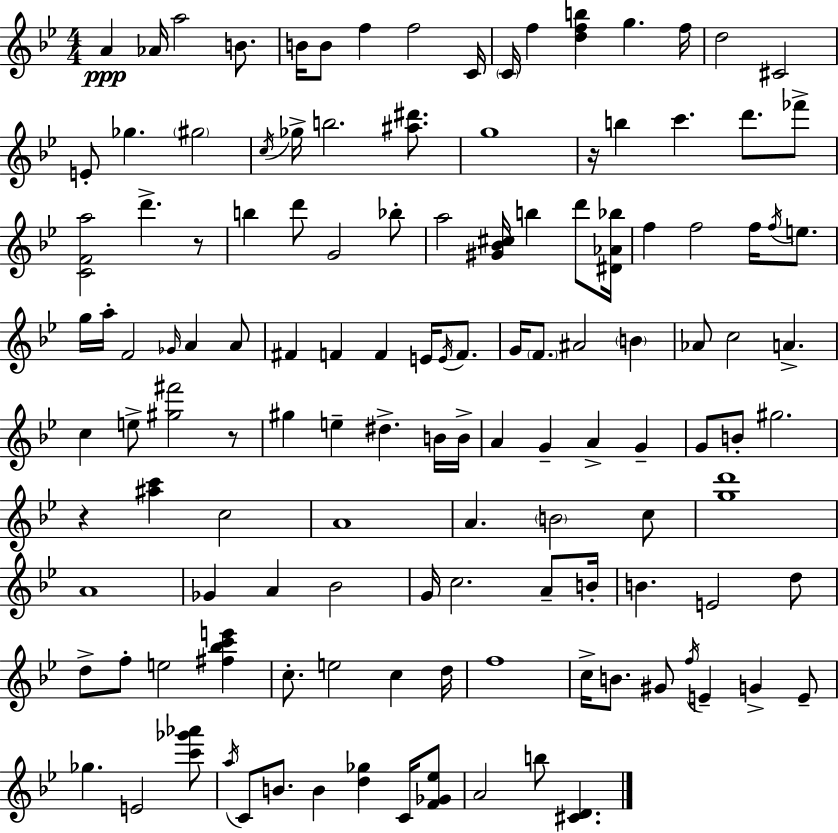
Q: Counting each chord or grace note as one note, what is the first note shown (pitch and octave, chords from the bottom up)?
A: A4